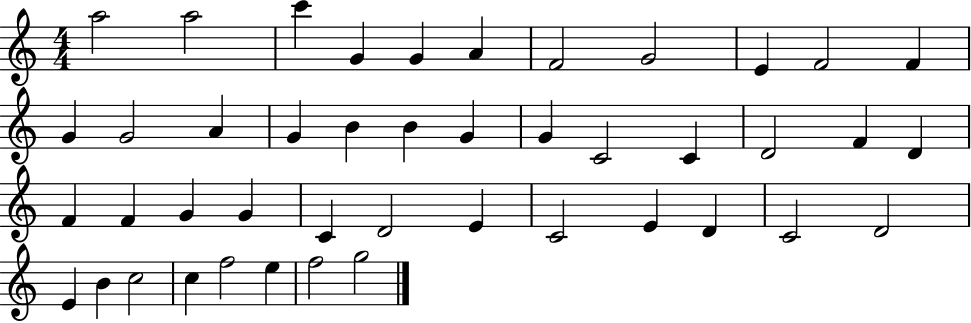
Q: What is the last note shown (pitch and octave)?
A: G5